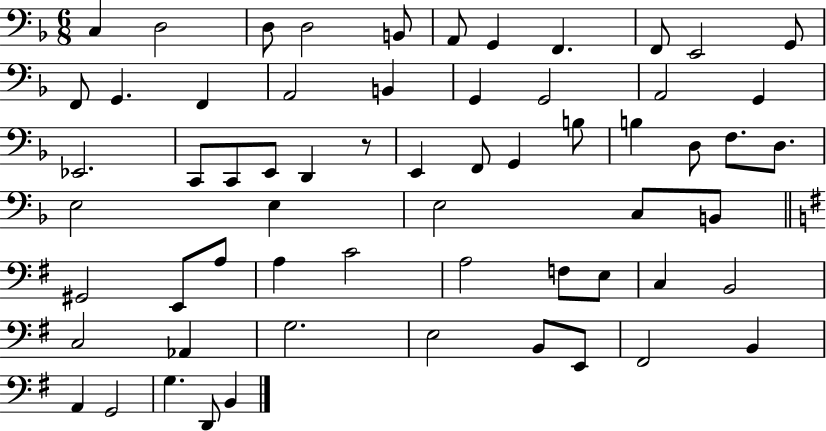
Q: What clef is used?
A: bass